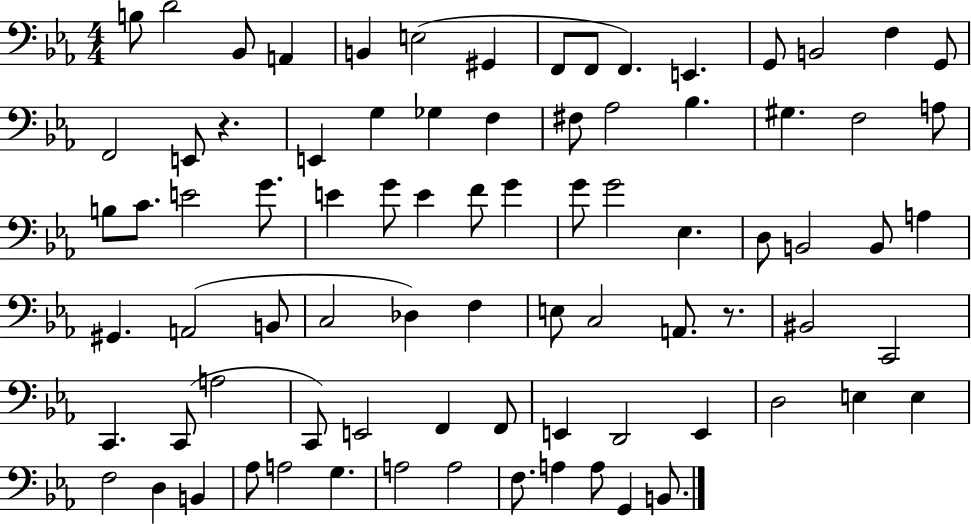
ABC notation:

X:1
T:
M:4/4
L:1/8
K:Eb clef=bass
=B, D4 _B,, =A,,2 | =B,,2 (=E,4 ^G,,2 | F,, F,, F,,3) =E,,3 | G,, =B,,4 F,2 G,, |
F,,4 =E,, z3 | =E,,2 G,2 _G,2 F,2 | ^F, A,4 B,3 | ^G,3 F,4 =A, |
=B, C3/2 =E4 G3/2 | =E2 G =E2 F G2 | G G4 E,3 | D, =B,,4 =B,, =A,2 |
^G,,3 (=A,,4 =B,, | C,4 _D,2) F,2 | =E, C,4 =A,,3/2 z3/2 | ^B,,4 C,,4 |
C,,3 (C,, =A,4 | C,,) =E,,4 F,,2 F,, | =E,,2 D,,4 =E,,2 | D,4 =E,2 =E,2 |
F,4 D,2 =B,,2 | A, =A,4 G,3 | =A,4 =A,4 | F,3/2 =A,2 =A, G,,2 =B,,3/2 |]